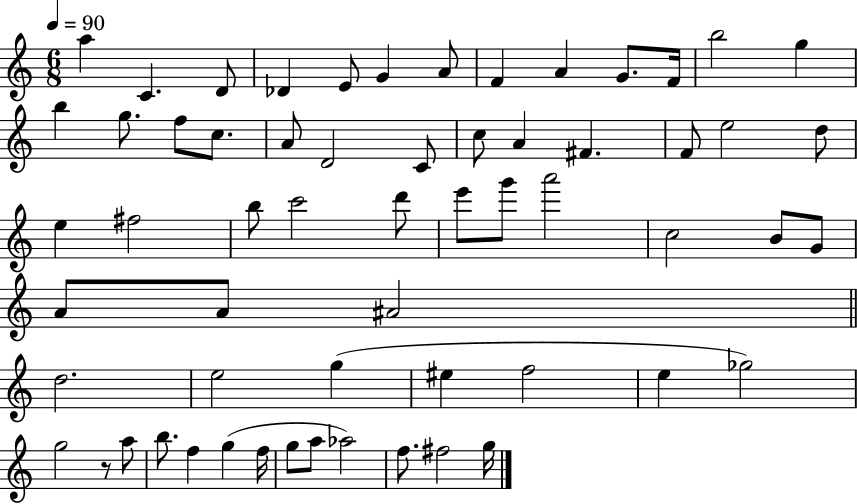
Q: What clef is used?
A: treble